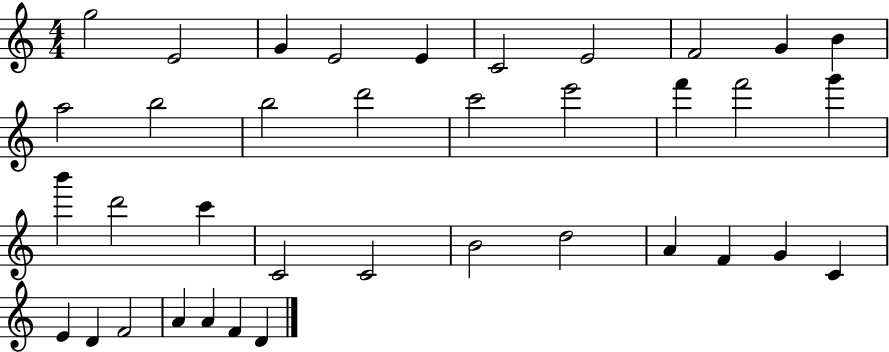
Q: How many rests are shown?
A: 0